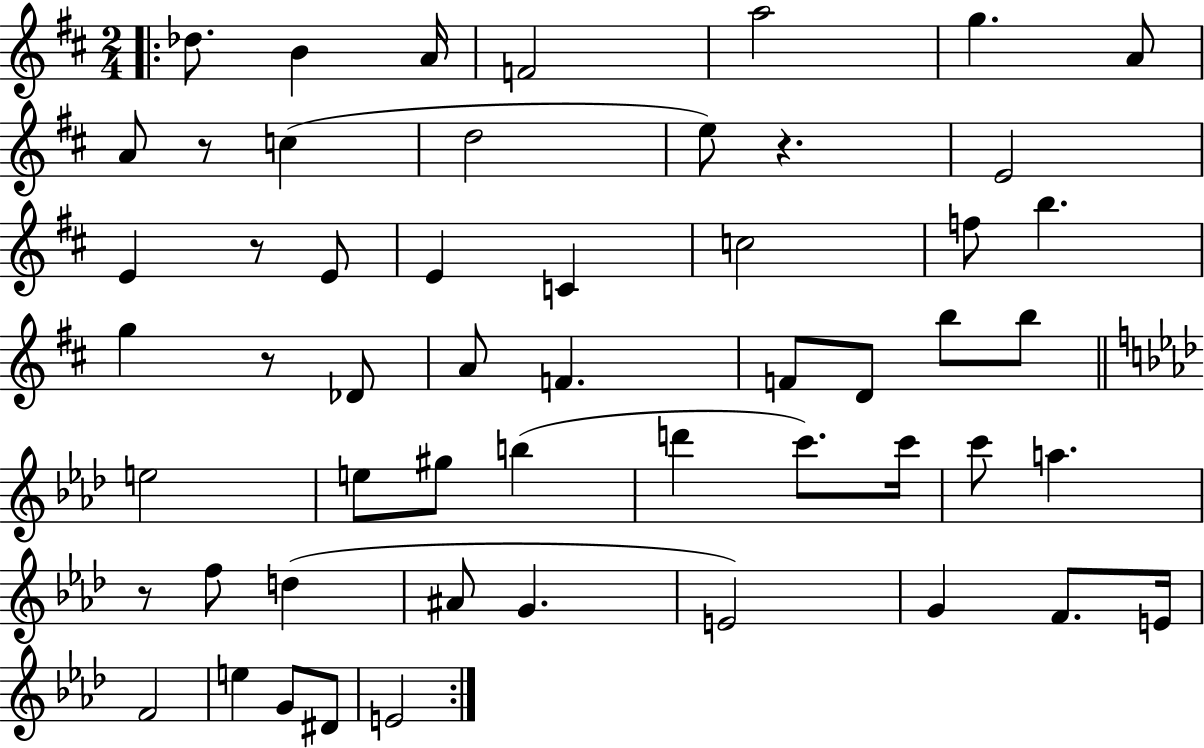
X:1
T:
M:2/4
L:1/8
K:D
|: _d3/2 B2 A/2 | =F4 | a4 | g3 A |
A z (=c2 | d4 | e) z3 | E4 |
E2 z E | E2 =C2 | =c4 | =f b3 |
g2 z _D | A =F3 | =F D b b ||
K:Ab
=e4 | =e ^g (=b2 | =d'2 c'3/2) c'/2 | c' =a3 |
z f (=d2 | ^A G3 | =E4) | G2 F3/2 =E/2 |
F4 | =e2 G ^D | =E4 :|